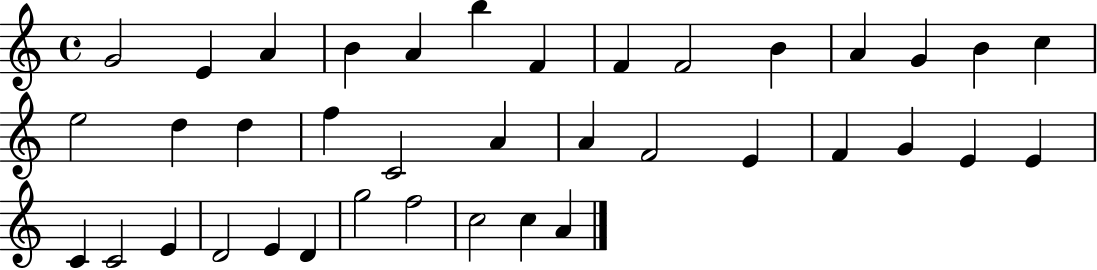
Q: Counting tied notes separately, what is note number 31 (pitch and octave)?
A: D4